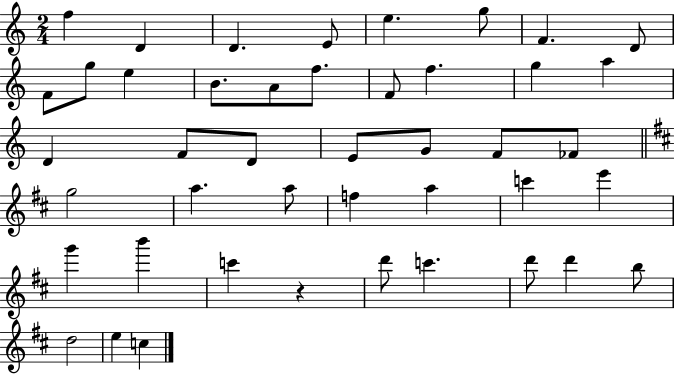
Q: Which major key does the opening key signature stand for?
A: C major